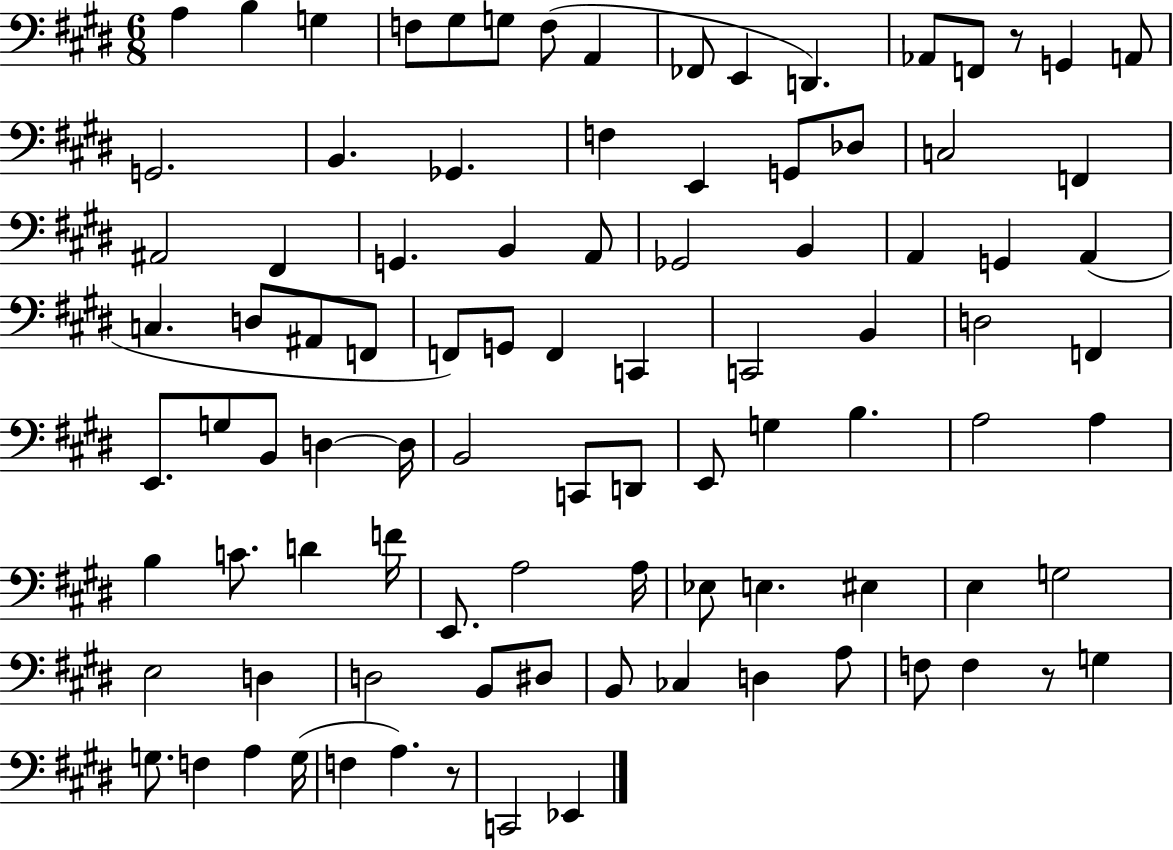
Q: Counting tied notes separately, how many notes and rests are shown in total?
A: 94